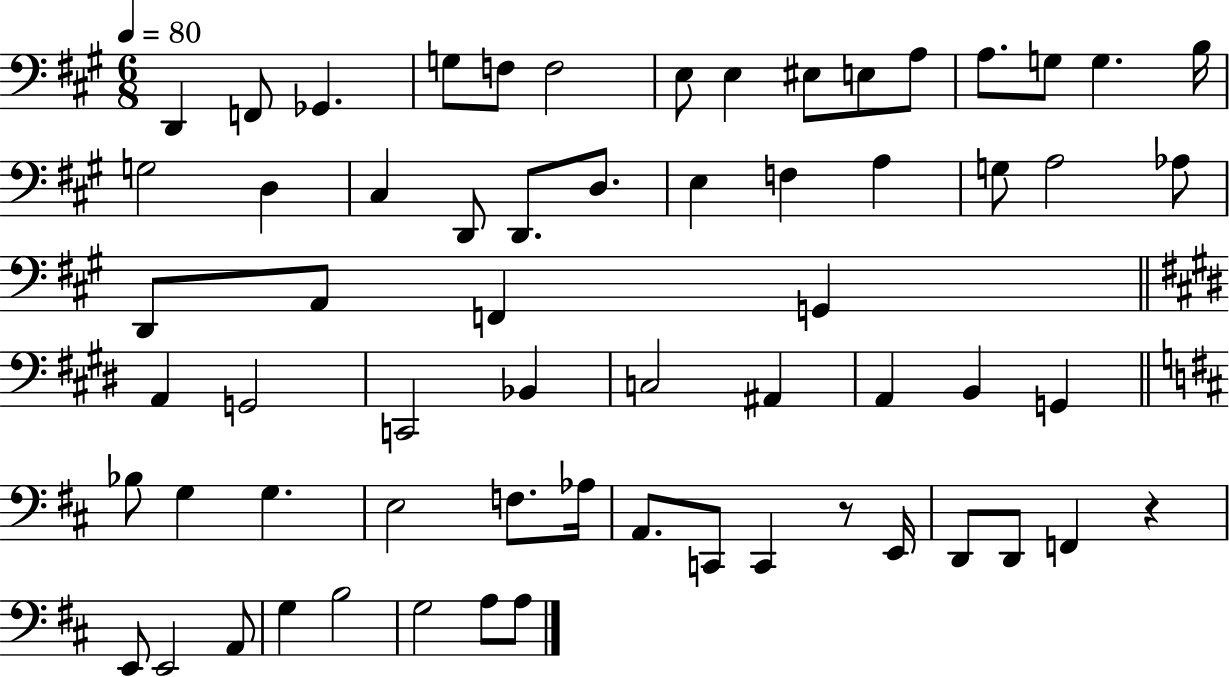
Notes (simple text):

D2/q F2/e Gb2/q. G3/e F3/e F3/h E3/e E3/q E#3/e E3/e A3/e A3/e. G3/e G3/q. B3/s G3/h D3/q C#3/q D2/e D2/e. D3/e. E3/q F3/q A3/q G3/e A3/h Ab3/e D2/e A2/e F2/q G2/q A2/q G2/h C2/h Bb2/q C3/h A#2/q A2/q B2/q G2/q Bb3/e G3/q G3/q. E3/h F3/e. Ab3/s A2/e. C2/e C2/q R/e E2/s D2/e D2/e F2/q R/q E2/e E2/h A2/e G3/q B3/h G3/h A3/e A3/e